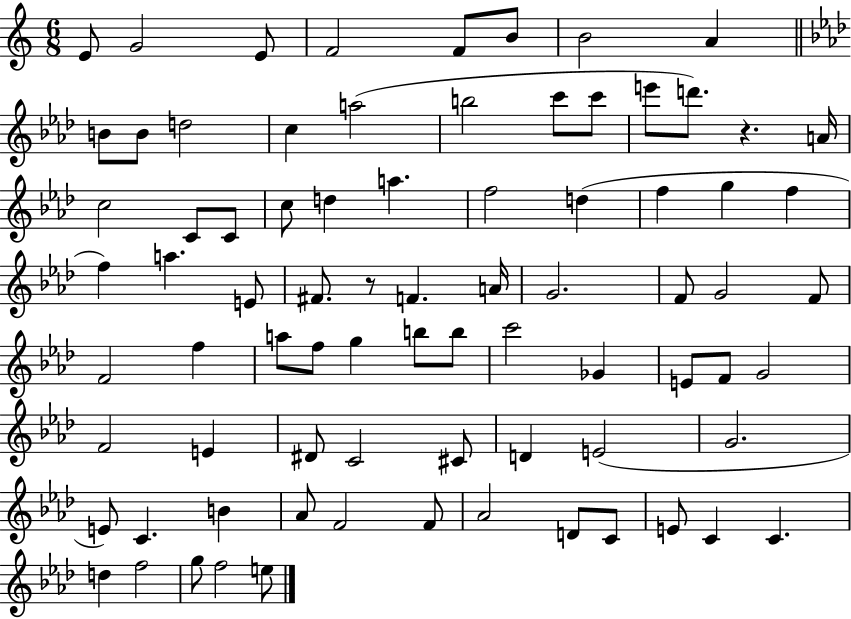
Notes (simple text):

E4/e G4/h E4/e F4/h F4/e B4/e B4/h A4/q B4/e B4/e D5/h C5/q A5/h B5/h C6/e C6/e E6/e D6/e. R/q. A4/s C5/h C4/e C4/e C5/e D5/q A5/q. F5/h D5/q F5/q G5/q F5/q F5/q A5/q. E4/e F#4/e. R/e F4/q. A4/s G4/h. F4/e G4/h F4/e F4/h F5/q A5/e F5/e G5/q B5/e B5/e C6/h Gb4/q E4/e F4/e G4/h F4/h E4/q D#4/e C4/h C#4/e D4/q E4/h G4/h. E4/e C4/q. B4/q Ab4/e F4/h F4/e Ab4/h D4/e C4/e E4/e C4/q C4/q. D5/q F5/h G5/e F5/h E5/e